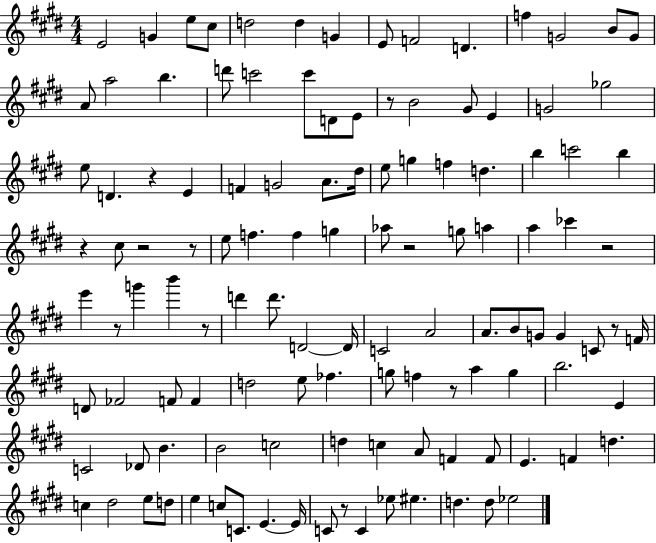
X:1
T:
M:4/4
L:1/8
K:E
E4 =G2 e c | =d4 =d2 =G2 | E =F4 =D3 | =f2 =G4 B =G |
A a4 b3 | =d' =c'4 =c' =D E | z B4 G E2 | =G4 _g4 |
e =D3 z2 E2 | =F2 =G4 A3/2 d/2 | e =g2 =f2 =d3 | b2 =c'4 b2 |
z2 c z4 z | e =f3 =f2 =g2 | _a z4 =g =a2 | a2 _c'2 z4 |
e'2 z =g'2 b'2 z | =d'2 =d'3/2 =D4- =D/2 | =C4 A4 | A3/2 B =G =G2 =C z =F/2 |
=D _F4 =F =F2 | =d4 e _f3 | =g =f2 z a2 =g2 | b6 E2 |
=C4 _D B3 | B4 =c4 | =d2 =c2 A =F2 =F | E3 =F2 =d3 |
=c2 d4 e =d | e2 =c =C3/2 E3- E/2 | =C z =C2 _e ^e3 | =d3 =d _e4 |]